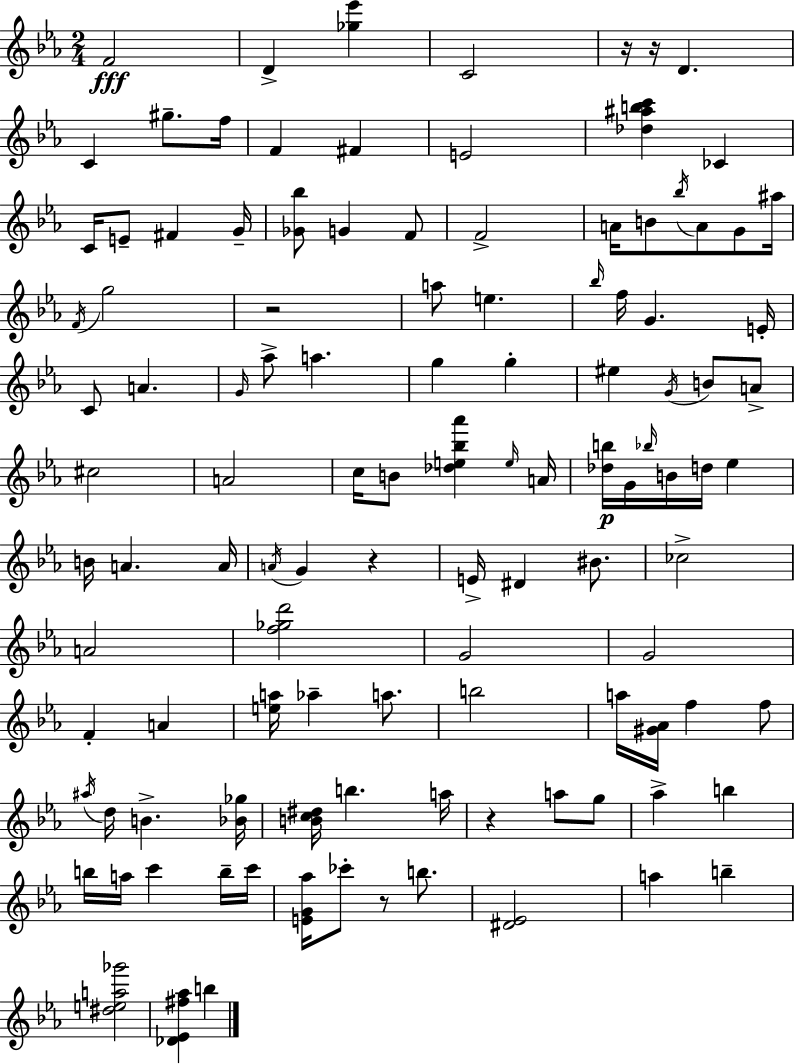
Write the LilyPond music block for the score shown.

{
  \clef treble
  \numericTimeSignature
  \time 2/4
  \key c \minor
  f'2\fff | d'4-> <ges'' ees'''>4 | c'2 | r16 r16 d'4. | \break c'4 gis''8.-- f''16 | f'4 fis'4 | e'2 | <des'' ais'' b'' c'''>4 ces'4 | \break c'16 e'8-- fis'4 g'16-- | <ges' bes''>8 g'4 f'8 | f'2-> | a'16 b'8 \acciaccatura { bes''16 } a'8 g'8 ais''16 | \break \acciaccatura { f'16 } g''2 | r2 | a''8 e''4. | \grace { bes''16 } f''16 g'4. e'16-. | \break c'8 a'4. | \grace { g'16 } aes''8-> a''4. | g''4 g''4-. | eis''4 \acciaccatura { g'16 } b'8 a'8-> | \break cis''2 | a'2 | c''16 b'8 <des'' e'' bes'' aes'''>4 \grace { e''16 } a'16 | <des'' b''>16\p g'16 \grace { bes''16 } b'16 d''16 ees''4 | \break b'16 a'4. a'16 | \acciaccatura { a'16 } g'4 r4 | e'16-> dis'4 bis'8. | ces''2-> | \break a'2 | <f'' ges'' d'''>2 | g'2 | g'2 | \break f'4-. a'4 | <e'' a''>16 aes''4-- a''8. | b''2 | a''16 <gis' aes'>16 f''4 f''8 | \break \acciaccatura { ais''16 } d''16 b'4.-> <bes' ges''>16 | <b' c'' dis''>16 b''4. a''16 | r4 a''8 g''8 | aes''4-> b''4 | \break b''16 a''16 c'''4 b''16-- c'''16 | <e' g' aes''>16 ces'''8-. r8 b''8. | <dis' ees'>2 | a''4 b''4-- | \break <dis'' e'' a'' ges'''>2 | <des' ees' fis'' aes''>4 b''4 | \bar "|."
}